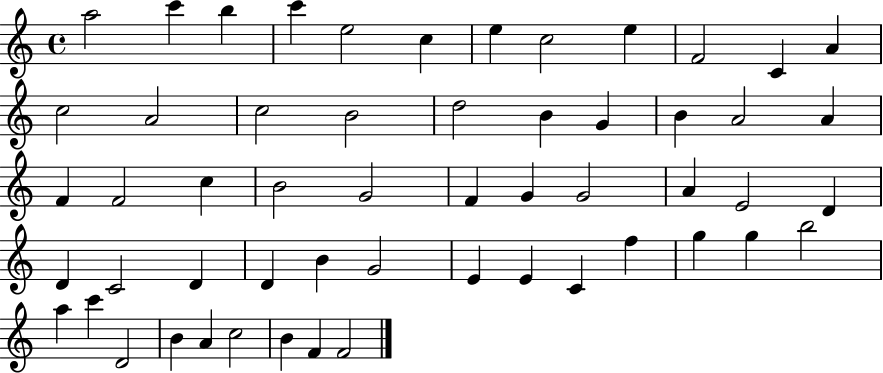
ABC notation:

X:1
T:
M:C
L:1/8
K:C
a4 c'2 b2 | c'2 e4 c2 | e2 c4 e2 | F4 C2 A2 |
c4 A4 | c4 B4 | d4 B2 G2 | B2 A4 A2 |
F2 F4 c2 | B4 G4 | F2 G2 G4 | A2 E4 D2 |
D2 C4 D2 | D2 B2 G4 | E2 E2 C2 f2 | g2 g2 b4 |
a2 c'2 D4 | B2 A2 c4 | B2 F2 F4 |]